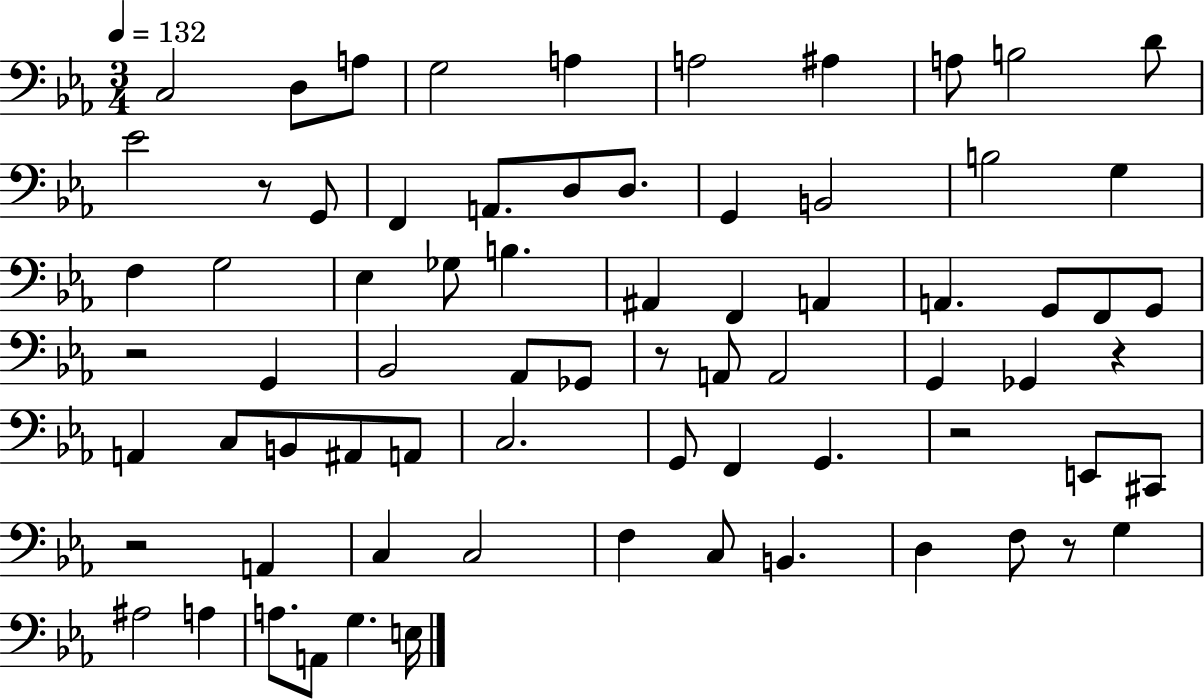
X:1
T:
M:3/4
L:1/8
Q:1/4=132
K:Eb clef=bass
C,4 D, =A, | G,4 =A,2 | =A,4 ^A,2 | =A, =B,4 D |
E4 z G,, | F,,2 =A,,3/2 D, D,3/2 | G,,2 =B,,4 | =B,4 G,2 |
F,2 G,4 | E,2 _G, =B,3 | ^A,,2 F,,2 =A,,2 | =A,,3 G,, F,, G,, |
z4 G,,2 | B,,4 A,, _G,, | z =A,, =A,,4 | G,,2 _G,,2 z2 |
=A,,2 C, =B,, ^A,, =A,, | C,6 | G,, F,,2 G,,3 | z4 =E,, ^C,, |
z4 =A,,2 | C,2 C,4 | F,2 C, =B,,3 | D,2 F, z G,2 |
^A,4 =A,2 | =A,3/2 =A,, G,3 =E,/2 |]